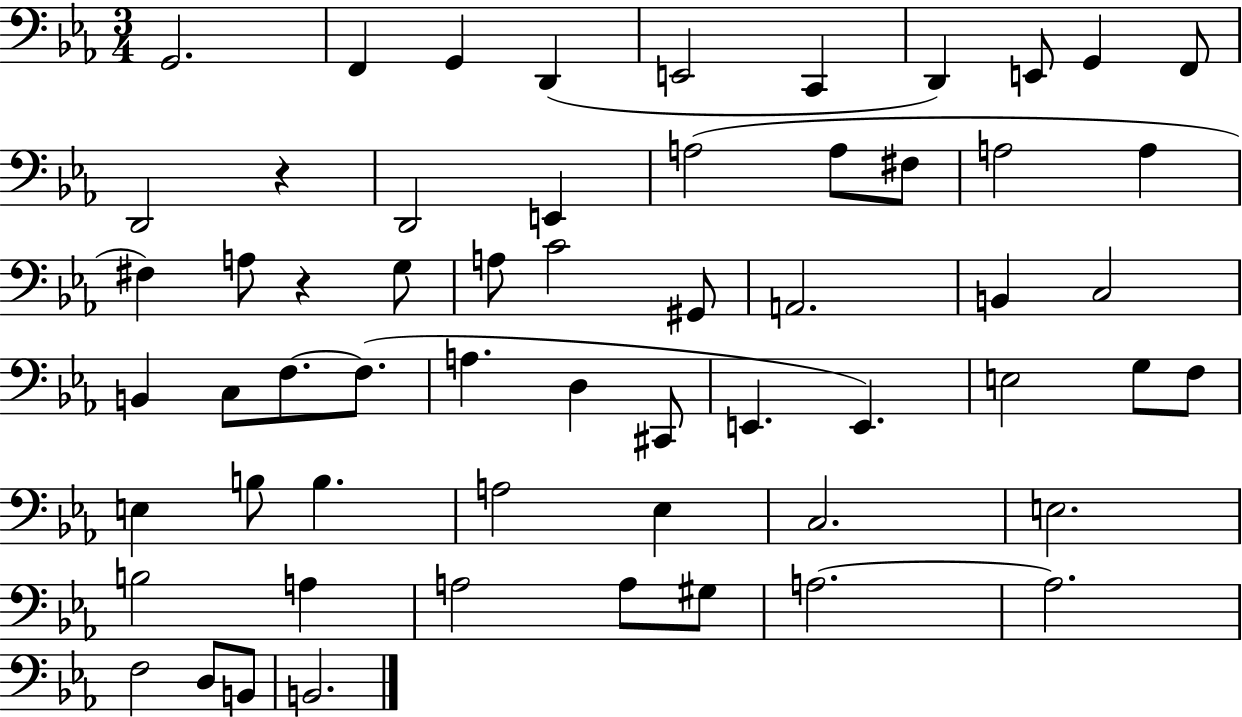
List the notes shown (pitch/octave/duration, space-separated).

G2/h. F2/q G2/q D2/q E2/h C2/q D2/q E2/e G2/q F2/e D2/h R/q D2/h E2/q A3/h A3/e F#3/e A3/h A3/q F#3/q A3/e R/q G3/e A3/e C4/h G#2/e A2/h. B2/q C3/h B2/q C3/e F3/e. F3/e. A3/q. D3/q C#2/e E2/q. E2/q. E3/h G3/e F3/e E3/q B3/e B3/q. A3/h Eb3/q C3/h. E3/h. B3/h A3/q A3/h A3/e G#3/e A3/h. A3/h. F3/h D3/e B2/e B2/h.